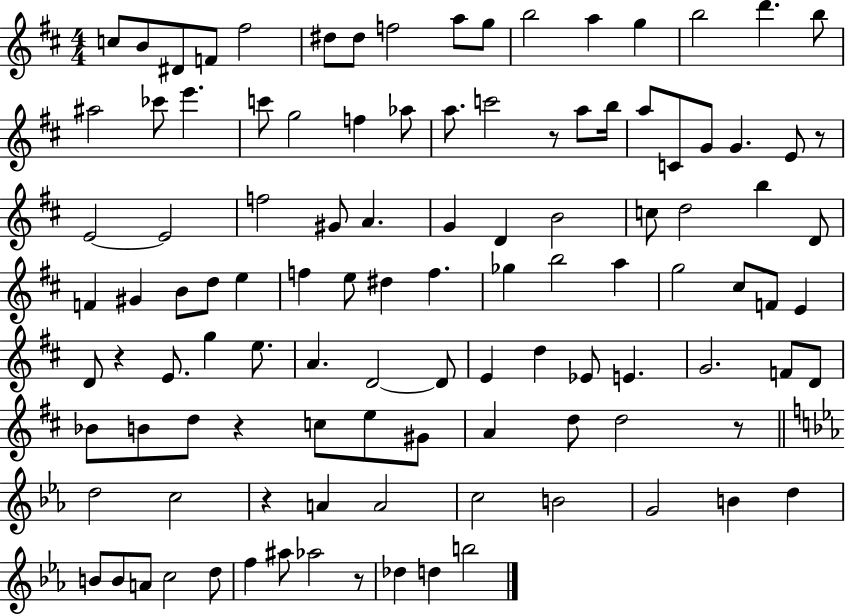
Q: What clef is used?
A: treble